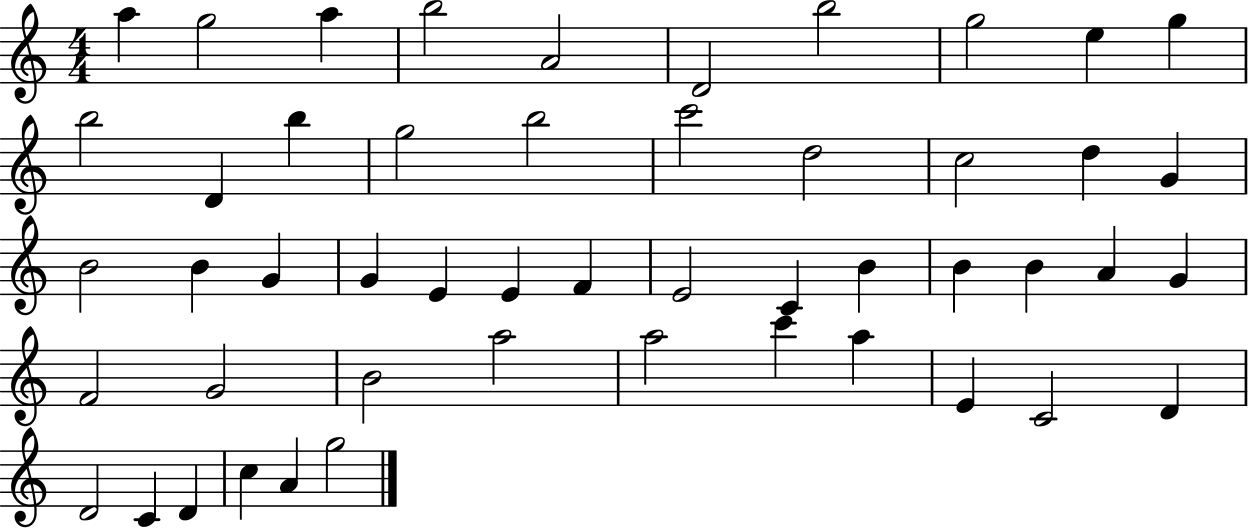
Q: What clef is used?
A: treble